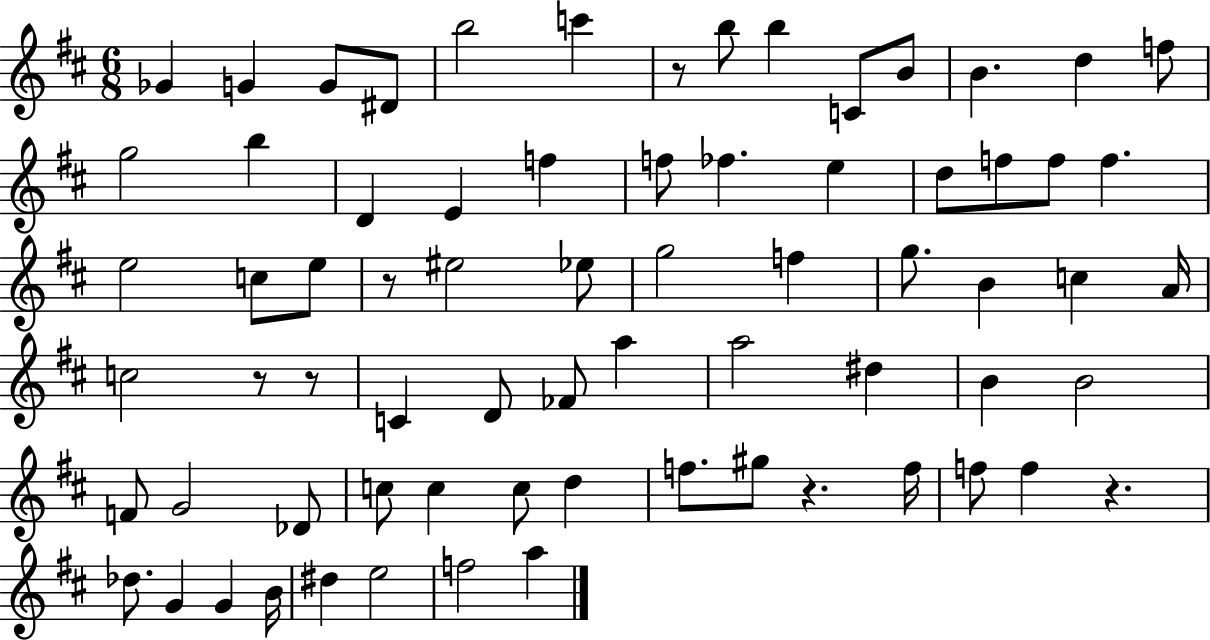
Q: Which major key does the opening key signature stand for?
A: D major